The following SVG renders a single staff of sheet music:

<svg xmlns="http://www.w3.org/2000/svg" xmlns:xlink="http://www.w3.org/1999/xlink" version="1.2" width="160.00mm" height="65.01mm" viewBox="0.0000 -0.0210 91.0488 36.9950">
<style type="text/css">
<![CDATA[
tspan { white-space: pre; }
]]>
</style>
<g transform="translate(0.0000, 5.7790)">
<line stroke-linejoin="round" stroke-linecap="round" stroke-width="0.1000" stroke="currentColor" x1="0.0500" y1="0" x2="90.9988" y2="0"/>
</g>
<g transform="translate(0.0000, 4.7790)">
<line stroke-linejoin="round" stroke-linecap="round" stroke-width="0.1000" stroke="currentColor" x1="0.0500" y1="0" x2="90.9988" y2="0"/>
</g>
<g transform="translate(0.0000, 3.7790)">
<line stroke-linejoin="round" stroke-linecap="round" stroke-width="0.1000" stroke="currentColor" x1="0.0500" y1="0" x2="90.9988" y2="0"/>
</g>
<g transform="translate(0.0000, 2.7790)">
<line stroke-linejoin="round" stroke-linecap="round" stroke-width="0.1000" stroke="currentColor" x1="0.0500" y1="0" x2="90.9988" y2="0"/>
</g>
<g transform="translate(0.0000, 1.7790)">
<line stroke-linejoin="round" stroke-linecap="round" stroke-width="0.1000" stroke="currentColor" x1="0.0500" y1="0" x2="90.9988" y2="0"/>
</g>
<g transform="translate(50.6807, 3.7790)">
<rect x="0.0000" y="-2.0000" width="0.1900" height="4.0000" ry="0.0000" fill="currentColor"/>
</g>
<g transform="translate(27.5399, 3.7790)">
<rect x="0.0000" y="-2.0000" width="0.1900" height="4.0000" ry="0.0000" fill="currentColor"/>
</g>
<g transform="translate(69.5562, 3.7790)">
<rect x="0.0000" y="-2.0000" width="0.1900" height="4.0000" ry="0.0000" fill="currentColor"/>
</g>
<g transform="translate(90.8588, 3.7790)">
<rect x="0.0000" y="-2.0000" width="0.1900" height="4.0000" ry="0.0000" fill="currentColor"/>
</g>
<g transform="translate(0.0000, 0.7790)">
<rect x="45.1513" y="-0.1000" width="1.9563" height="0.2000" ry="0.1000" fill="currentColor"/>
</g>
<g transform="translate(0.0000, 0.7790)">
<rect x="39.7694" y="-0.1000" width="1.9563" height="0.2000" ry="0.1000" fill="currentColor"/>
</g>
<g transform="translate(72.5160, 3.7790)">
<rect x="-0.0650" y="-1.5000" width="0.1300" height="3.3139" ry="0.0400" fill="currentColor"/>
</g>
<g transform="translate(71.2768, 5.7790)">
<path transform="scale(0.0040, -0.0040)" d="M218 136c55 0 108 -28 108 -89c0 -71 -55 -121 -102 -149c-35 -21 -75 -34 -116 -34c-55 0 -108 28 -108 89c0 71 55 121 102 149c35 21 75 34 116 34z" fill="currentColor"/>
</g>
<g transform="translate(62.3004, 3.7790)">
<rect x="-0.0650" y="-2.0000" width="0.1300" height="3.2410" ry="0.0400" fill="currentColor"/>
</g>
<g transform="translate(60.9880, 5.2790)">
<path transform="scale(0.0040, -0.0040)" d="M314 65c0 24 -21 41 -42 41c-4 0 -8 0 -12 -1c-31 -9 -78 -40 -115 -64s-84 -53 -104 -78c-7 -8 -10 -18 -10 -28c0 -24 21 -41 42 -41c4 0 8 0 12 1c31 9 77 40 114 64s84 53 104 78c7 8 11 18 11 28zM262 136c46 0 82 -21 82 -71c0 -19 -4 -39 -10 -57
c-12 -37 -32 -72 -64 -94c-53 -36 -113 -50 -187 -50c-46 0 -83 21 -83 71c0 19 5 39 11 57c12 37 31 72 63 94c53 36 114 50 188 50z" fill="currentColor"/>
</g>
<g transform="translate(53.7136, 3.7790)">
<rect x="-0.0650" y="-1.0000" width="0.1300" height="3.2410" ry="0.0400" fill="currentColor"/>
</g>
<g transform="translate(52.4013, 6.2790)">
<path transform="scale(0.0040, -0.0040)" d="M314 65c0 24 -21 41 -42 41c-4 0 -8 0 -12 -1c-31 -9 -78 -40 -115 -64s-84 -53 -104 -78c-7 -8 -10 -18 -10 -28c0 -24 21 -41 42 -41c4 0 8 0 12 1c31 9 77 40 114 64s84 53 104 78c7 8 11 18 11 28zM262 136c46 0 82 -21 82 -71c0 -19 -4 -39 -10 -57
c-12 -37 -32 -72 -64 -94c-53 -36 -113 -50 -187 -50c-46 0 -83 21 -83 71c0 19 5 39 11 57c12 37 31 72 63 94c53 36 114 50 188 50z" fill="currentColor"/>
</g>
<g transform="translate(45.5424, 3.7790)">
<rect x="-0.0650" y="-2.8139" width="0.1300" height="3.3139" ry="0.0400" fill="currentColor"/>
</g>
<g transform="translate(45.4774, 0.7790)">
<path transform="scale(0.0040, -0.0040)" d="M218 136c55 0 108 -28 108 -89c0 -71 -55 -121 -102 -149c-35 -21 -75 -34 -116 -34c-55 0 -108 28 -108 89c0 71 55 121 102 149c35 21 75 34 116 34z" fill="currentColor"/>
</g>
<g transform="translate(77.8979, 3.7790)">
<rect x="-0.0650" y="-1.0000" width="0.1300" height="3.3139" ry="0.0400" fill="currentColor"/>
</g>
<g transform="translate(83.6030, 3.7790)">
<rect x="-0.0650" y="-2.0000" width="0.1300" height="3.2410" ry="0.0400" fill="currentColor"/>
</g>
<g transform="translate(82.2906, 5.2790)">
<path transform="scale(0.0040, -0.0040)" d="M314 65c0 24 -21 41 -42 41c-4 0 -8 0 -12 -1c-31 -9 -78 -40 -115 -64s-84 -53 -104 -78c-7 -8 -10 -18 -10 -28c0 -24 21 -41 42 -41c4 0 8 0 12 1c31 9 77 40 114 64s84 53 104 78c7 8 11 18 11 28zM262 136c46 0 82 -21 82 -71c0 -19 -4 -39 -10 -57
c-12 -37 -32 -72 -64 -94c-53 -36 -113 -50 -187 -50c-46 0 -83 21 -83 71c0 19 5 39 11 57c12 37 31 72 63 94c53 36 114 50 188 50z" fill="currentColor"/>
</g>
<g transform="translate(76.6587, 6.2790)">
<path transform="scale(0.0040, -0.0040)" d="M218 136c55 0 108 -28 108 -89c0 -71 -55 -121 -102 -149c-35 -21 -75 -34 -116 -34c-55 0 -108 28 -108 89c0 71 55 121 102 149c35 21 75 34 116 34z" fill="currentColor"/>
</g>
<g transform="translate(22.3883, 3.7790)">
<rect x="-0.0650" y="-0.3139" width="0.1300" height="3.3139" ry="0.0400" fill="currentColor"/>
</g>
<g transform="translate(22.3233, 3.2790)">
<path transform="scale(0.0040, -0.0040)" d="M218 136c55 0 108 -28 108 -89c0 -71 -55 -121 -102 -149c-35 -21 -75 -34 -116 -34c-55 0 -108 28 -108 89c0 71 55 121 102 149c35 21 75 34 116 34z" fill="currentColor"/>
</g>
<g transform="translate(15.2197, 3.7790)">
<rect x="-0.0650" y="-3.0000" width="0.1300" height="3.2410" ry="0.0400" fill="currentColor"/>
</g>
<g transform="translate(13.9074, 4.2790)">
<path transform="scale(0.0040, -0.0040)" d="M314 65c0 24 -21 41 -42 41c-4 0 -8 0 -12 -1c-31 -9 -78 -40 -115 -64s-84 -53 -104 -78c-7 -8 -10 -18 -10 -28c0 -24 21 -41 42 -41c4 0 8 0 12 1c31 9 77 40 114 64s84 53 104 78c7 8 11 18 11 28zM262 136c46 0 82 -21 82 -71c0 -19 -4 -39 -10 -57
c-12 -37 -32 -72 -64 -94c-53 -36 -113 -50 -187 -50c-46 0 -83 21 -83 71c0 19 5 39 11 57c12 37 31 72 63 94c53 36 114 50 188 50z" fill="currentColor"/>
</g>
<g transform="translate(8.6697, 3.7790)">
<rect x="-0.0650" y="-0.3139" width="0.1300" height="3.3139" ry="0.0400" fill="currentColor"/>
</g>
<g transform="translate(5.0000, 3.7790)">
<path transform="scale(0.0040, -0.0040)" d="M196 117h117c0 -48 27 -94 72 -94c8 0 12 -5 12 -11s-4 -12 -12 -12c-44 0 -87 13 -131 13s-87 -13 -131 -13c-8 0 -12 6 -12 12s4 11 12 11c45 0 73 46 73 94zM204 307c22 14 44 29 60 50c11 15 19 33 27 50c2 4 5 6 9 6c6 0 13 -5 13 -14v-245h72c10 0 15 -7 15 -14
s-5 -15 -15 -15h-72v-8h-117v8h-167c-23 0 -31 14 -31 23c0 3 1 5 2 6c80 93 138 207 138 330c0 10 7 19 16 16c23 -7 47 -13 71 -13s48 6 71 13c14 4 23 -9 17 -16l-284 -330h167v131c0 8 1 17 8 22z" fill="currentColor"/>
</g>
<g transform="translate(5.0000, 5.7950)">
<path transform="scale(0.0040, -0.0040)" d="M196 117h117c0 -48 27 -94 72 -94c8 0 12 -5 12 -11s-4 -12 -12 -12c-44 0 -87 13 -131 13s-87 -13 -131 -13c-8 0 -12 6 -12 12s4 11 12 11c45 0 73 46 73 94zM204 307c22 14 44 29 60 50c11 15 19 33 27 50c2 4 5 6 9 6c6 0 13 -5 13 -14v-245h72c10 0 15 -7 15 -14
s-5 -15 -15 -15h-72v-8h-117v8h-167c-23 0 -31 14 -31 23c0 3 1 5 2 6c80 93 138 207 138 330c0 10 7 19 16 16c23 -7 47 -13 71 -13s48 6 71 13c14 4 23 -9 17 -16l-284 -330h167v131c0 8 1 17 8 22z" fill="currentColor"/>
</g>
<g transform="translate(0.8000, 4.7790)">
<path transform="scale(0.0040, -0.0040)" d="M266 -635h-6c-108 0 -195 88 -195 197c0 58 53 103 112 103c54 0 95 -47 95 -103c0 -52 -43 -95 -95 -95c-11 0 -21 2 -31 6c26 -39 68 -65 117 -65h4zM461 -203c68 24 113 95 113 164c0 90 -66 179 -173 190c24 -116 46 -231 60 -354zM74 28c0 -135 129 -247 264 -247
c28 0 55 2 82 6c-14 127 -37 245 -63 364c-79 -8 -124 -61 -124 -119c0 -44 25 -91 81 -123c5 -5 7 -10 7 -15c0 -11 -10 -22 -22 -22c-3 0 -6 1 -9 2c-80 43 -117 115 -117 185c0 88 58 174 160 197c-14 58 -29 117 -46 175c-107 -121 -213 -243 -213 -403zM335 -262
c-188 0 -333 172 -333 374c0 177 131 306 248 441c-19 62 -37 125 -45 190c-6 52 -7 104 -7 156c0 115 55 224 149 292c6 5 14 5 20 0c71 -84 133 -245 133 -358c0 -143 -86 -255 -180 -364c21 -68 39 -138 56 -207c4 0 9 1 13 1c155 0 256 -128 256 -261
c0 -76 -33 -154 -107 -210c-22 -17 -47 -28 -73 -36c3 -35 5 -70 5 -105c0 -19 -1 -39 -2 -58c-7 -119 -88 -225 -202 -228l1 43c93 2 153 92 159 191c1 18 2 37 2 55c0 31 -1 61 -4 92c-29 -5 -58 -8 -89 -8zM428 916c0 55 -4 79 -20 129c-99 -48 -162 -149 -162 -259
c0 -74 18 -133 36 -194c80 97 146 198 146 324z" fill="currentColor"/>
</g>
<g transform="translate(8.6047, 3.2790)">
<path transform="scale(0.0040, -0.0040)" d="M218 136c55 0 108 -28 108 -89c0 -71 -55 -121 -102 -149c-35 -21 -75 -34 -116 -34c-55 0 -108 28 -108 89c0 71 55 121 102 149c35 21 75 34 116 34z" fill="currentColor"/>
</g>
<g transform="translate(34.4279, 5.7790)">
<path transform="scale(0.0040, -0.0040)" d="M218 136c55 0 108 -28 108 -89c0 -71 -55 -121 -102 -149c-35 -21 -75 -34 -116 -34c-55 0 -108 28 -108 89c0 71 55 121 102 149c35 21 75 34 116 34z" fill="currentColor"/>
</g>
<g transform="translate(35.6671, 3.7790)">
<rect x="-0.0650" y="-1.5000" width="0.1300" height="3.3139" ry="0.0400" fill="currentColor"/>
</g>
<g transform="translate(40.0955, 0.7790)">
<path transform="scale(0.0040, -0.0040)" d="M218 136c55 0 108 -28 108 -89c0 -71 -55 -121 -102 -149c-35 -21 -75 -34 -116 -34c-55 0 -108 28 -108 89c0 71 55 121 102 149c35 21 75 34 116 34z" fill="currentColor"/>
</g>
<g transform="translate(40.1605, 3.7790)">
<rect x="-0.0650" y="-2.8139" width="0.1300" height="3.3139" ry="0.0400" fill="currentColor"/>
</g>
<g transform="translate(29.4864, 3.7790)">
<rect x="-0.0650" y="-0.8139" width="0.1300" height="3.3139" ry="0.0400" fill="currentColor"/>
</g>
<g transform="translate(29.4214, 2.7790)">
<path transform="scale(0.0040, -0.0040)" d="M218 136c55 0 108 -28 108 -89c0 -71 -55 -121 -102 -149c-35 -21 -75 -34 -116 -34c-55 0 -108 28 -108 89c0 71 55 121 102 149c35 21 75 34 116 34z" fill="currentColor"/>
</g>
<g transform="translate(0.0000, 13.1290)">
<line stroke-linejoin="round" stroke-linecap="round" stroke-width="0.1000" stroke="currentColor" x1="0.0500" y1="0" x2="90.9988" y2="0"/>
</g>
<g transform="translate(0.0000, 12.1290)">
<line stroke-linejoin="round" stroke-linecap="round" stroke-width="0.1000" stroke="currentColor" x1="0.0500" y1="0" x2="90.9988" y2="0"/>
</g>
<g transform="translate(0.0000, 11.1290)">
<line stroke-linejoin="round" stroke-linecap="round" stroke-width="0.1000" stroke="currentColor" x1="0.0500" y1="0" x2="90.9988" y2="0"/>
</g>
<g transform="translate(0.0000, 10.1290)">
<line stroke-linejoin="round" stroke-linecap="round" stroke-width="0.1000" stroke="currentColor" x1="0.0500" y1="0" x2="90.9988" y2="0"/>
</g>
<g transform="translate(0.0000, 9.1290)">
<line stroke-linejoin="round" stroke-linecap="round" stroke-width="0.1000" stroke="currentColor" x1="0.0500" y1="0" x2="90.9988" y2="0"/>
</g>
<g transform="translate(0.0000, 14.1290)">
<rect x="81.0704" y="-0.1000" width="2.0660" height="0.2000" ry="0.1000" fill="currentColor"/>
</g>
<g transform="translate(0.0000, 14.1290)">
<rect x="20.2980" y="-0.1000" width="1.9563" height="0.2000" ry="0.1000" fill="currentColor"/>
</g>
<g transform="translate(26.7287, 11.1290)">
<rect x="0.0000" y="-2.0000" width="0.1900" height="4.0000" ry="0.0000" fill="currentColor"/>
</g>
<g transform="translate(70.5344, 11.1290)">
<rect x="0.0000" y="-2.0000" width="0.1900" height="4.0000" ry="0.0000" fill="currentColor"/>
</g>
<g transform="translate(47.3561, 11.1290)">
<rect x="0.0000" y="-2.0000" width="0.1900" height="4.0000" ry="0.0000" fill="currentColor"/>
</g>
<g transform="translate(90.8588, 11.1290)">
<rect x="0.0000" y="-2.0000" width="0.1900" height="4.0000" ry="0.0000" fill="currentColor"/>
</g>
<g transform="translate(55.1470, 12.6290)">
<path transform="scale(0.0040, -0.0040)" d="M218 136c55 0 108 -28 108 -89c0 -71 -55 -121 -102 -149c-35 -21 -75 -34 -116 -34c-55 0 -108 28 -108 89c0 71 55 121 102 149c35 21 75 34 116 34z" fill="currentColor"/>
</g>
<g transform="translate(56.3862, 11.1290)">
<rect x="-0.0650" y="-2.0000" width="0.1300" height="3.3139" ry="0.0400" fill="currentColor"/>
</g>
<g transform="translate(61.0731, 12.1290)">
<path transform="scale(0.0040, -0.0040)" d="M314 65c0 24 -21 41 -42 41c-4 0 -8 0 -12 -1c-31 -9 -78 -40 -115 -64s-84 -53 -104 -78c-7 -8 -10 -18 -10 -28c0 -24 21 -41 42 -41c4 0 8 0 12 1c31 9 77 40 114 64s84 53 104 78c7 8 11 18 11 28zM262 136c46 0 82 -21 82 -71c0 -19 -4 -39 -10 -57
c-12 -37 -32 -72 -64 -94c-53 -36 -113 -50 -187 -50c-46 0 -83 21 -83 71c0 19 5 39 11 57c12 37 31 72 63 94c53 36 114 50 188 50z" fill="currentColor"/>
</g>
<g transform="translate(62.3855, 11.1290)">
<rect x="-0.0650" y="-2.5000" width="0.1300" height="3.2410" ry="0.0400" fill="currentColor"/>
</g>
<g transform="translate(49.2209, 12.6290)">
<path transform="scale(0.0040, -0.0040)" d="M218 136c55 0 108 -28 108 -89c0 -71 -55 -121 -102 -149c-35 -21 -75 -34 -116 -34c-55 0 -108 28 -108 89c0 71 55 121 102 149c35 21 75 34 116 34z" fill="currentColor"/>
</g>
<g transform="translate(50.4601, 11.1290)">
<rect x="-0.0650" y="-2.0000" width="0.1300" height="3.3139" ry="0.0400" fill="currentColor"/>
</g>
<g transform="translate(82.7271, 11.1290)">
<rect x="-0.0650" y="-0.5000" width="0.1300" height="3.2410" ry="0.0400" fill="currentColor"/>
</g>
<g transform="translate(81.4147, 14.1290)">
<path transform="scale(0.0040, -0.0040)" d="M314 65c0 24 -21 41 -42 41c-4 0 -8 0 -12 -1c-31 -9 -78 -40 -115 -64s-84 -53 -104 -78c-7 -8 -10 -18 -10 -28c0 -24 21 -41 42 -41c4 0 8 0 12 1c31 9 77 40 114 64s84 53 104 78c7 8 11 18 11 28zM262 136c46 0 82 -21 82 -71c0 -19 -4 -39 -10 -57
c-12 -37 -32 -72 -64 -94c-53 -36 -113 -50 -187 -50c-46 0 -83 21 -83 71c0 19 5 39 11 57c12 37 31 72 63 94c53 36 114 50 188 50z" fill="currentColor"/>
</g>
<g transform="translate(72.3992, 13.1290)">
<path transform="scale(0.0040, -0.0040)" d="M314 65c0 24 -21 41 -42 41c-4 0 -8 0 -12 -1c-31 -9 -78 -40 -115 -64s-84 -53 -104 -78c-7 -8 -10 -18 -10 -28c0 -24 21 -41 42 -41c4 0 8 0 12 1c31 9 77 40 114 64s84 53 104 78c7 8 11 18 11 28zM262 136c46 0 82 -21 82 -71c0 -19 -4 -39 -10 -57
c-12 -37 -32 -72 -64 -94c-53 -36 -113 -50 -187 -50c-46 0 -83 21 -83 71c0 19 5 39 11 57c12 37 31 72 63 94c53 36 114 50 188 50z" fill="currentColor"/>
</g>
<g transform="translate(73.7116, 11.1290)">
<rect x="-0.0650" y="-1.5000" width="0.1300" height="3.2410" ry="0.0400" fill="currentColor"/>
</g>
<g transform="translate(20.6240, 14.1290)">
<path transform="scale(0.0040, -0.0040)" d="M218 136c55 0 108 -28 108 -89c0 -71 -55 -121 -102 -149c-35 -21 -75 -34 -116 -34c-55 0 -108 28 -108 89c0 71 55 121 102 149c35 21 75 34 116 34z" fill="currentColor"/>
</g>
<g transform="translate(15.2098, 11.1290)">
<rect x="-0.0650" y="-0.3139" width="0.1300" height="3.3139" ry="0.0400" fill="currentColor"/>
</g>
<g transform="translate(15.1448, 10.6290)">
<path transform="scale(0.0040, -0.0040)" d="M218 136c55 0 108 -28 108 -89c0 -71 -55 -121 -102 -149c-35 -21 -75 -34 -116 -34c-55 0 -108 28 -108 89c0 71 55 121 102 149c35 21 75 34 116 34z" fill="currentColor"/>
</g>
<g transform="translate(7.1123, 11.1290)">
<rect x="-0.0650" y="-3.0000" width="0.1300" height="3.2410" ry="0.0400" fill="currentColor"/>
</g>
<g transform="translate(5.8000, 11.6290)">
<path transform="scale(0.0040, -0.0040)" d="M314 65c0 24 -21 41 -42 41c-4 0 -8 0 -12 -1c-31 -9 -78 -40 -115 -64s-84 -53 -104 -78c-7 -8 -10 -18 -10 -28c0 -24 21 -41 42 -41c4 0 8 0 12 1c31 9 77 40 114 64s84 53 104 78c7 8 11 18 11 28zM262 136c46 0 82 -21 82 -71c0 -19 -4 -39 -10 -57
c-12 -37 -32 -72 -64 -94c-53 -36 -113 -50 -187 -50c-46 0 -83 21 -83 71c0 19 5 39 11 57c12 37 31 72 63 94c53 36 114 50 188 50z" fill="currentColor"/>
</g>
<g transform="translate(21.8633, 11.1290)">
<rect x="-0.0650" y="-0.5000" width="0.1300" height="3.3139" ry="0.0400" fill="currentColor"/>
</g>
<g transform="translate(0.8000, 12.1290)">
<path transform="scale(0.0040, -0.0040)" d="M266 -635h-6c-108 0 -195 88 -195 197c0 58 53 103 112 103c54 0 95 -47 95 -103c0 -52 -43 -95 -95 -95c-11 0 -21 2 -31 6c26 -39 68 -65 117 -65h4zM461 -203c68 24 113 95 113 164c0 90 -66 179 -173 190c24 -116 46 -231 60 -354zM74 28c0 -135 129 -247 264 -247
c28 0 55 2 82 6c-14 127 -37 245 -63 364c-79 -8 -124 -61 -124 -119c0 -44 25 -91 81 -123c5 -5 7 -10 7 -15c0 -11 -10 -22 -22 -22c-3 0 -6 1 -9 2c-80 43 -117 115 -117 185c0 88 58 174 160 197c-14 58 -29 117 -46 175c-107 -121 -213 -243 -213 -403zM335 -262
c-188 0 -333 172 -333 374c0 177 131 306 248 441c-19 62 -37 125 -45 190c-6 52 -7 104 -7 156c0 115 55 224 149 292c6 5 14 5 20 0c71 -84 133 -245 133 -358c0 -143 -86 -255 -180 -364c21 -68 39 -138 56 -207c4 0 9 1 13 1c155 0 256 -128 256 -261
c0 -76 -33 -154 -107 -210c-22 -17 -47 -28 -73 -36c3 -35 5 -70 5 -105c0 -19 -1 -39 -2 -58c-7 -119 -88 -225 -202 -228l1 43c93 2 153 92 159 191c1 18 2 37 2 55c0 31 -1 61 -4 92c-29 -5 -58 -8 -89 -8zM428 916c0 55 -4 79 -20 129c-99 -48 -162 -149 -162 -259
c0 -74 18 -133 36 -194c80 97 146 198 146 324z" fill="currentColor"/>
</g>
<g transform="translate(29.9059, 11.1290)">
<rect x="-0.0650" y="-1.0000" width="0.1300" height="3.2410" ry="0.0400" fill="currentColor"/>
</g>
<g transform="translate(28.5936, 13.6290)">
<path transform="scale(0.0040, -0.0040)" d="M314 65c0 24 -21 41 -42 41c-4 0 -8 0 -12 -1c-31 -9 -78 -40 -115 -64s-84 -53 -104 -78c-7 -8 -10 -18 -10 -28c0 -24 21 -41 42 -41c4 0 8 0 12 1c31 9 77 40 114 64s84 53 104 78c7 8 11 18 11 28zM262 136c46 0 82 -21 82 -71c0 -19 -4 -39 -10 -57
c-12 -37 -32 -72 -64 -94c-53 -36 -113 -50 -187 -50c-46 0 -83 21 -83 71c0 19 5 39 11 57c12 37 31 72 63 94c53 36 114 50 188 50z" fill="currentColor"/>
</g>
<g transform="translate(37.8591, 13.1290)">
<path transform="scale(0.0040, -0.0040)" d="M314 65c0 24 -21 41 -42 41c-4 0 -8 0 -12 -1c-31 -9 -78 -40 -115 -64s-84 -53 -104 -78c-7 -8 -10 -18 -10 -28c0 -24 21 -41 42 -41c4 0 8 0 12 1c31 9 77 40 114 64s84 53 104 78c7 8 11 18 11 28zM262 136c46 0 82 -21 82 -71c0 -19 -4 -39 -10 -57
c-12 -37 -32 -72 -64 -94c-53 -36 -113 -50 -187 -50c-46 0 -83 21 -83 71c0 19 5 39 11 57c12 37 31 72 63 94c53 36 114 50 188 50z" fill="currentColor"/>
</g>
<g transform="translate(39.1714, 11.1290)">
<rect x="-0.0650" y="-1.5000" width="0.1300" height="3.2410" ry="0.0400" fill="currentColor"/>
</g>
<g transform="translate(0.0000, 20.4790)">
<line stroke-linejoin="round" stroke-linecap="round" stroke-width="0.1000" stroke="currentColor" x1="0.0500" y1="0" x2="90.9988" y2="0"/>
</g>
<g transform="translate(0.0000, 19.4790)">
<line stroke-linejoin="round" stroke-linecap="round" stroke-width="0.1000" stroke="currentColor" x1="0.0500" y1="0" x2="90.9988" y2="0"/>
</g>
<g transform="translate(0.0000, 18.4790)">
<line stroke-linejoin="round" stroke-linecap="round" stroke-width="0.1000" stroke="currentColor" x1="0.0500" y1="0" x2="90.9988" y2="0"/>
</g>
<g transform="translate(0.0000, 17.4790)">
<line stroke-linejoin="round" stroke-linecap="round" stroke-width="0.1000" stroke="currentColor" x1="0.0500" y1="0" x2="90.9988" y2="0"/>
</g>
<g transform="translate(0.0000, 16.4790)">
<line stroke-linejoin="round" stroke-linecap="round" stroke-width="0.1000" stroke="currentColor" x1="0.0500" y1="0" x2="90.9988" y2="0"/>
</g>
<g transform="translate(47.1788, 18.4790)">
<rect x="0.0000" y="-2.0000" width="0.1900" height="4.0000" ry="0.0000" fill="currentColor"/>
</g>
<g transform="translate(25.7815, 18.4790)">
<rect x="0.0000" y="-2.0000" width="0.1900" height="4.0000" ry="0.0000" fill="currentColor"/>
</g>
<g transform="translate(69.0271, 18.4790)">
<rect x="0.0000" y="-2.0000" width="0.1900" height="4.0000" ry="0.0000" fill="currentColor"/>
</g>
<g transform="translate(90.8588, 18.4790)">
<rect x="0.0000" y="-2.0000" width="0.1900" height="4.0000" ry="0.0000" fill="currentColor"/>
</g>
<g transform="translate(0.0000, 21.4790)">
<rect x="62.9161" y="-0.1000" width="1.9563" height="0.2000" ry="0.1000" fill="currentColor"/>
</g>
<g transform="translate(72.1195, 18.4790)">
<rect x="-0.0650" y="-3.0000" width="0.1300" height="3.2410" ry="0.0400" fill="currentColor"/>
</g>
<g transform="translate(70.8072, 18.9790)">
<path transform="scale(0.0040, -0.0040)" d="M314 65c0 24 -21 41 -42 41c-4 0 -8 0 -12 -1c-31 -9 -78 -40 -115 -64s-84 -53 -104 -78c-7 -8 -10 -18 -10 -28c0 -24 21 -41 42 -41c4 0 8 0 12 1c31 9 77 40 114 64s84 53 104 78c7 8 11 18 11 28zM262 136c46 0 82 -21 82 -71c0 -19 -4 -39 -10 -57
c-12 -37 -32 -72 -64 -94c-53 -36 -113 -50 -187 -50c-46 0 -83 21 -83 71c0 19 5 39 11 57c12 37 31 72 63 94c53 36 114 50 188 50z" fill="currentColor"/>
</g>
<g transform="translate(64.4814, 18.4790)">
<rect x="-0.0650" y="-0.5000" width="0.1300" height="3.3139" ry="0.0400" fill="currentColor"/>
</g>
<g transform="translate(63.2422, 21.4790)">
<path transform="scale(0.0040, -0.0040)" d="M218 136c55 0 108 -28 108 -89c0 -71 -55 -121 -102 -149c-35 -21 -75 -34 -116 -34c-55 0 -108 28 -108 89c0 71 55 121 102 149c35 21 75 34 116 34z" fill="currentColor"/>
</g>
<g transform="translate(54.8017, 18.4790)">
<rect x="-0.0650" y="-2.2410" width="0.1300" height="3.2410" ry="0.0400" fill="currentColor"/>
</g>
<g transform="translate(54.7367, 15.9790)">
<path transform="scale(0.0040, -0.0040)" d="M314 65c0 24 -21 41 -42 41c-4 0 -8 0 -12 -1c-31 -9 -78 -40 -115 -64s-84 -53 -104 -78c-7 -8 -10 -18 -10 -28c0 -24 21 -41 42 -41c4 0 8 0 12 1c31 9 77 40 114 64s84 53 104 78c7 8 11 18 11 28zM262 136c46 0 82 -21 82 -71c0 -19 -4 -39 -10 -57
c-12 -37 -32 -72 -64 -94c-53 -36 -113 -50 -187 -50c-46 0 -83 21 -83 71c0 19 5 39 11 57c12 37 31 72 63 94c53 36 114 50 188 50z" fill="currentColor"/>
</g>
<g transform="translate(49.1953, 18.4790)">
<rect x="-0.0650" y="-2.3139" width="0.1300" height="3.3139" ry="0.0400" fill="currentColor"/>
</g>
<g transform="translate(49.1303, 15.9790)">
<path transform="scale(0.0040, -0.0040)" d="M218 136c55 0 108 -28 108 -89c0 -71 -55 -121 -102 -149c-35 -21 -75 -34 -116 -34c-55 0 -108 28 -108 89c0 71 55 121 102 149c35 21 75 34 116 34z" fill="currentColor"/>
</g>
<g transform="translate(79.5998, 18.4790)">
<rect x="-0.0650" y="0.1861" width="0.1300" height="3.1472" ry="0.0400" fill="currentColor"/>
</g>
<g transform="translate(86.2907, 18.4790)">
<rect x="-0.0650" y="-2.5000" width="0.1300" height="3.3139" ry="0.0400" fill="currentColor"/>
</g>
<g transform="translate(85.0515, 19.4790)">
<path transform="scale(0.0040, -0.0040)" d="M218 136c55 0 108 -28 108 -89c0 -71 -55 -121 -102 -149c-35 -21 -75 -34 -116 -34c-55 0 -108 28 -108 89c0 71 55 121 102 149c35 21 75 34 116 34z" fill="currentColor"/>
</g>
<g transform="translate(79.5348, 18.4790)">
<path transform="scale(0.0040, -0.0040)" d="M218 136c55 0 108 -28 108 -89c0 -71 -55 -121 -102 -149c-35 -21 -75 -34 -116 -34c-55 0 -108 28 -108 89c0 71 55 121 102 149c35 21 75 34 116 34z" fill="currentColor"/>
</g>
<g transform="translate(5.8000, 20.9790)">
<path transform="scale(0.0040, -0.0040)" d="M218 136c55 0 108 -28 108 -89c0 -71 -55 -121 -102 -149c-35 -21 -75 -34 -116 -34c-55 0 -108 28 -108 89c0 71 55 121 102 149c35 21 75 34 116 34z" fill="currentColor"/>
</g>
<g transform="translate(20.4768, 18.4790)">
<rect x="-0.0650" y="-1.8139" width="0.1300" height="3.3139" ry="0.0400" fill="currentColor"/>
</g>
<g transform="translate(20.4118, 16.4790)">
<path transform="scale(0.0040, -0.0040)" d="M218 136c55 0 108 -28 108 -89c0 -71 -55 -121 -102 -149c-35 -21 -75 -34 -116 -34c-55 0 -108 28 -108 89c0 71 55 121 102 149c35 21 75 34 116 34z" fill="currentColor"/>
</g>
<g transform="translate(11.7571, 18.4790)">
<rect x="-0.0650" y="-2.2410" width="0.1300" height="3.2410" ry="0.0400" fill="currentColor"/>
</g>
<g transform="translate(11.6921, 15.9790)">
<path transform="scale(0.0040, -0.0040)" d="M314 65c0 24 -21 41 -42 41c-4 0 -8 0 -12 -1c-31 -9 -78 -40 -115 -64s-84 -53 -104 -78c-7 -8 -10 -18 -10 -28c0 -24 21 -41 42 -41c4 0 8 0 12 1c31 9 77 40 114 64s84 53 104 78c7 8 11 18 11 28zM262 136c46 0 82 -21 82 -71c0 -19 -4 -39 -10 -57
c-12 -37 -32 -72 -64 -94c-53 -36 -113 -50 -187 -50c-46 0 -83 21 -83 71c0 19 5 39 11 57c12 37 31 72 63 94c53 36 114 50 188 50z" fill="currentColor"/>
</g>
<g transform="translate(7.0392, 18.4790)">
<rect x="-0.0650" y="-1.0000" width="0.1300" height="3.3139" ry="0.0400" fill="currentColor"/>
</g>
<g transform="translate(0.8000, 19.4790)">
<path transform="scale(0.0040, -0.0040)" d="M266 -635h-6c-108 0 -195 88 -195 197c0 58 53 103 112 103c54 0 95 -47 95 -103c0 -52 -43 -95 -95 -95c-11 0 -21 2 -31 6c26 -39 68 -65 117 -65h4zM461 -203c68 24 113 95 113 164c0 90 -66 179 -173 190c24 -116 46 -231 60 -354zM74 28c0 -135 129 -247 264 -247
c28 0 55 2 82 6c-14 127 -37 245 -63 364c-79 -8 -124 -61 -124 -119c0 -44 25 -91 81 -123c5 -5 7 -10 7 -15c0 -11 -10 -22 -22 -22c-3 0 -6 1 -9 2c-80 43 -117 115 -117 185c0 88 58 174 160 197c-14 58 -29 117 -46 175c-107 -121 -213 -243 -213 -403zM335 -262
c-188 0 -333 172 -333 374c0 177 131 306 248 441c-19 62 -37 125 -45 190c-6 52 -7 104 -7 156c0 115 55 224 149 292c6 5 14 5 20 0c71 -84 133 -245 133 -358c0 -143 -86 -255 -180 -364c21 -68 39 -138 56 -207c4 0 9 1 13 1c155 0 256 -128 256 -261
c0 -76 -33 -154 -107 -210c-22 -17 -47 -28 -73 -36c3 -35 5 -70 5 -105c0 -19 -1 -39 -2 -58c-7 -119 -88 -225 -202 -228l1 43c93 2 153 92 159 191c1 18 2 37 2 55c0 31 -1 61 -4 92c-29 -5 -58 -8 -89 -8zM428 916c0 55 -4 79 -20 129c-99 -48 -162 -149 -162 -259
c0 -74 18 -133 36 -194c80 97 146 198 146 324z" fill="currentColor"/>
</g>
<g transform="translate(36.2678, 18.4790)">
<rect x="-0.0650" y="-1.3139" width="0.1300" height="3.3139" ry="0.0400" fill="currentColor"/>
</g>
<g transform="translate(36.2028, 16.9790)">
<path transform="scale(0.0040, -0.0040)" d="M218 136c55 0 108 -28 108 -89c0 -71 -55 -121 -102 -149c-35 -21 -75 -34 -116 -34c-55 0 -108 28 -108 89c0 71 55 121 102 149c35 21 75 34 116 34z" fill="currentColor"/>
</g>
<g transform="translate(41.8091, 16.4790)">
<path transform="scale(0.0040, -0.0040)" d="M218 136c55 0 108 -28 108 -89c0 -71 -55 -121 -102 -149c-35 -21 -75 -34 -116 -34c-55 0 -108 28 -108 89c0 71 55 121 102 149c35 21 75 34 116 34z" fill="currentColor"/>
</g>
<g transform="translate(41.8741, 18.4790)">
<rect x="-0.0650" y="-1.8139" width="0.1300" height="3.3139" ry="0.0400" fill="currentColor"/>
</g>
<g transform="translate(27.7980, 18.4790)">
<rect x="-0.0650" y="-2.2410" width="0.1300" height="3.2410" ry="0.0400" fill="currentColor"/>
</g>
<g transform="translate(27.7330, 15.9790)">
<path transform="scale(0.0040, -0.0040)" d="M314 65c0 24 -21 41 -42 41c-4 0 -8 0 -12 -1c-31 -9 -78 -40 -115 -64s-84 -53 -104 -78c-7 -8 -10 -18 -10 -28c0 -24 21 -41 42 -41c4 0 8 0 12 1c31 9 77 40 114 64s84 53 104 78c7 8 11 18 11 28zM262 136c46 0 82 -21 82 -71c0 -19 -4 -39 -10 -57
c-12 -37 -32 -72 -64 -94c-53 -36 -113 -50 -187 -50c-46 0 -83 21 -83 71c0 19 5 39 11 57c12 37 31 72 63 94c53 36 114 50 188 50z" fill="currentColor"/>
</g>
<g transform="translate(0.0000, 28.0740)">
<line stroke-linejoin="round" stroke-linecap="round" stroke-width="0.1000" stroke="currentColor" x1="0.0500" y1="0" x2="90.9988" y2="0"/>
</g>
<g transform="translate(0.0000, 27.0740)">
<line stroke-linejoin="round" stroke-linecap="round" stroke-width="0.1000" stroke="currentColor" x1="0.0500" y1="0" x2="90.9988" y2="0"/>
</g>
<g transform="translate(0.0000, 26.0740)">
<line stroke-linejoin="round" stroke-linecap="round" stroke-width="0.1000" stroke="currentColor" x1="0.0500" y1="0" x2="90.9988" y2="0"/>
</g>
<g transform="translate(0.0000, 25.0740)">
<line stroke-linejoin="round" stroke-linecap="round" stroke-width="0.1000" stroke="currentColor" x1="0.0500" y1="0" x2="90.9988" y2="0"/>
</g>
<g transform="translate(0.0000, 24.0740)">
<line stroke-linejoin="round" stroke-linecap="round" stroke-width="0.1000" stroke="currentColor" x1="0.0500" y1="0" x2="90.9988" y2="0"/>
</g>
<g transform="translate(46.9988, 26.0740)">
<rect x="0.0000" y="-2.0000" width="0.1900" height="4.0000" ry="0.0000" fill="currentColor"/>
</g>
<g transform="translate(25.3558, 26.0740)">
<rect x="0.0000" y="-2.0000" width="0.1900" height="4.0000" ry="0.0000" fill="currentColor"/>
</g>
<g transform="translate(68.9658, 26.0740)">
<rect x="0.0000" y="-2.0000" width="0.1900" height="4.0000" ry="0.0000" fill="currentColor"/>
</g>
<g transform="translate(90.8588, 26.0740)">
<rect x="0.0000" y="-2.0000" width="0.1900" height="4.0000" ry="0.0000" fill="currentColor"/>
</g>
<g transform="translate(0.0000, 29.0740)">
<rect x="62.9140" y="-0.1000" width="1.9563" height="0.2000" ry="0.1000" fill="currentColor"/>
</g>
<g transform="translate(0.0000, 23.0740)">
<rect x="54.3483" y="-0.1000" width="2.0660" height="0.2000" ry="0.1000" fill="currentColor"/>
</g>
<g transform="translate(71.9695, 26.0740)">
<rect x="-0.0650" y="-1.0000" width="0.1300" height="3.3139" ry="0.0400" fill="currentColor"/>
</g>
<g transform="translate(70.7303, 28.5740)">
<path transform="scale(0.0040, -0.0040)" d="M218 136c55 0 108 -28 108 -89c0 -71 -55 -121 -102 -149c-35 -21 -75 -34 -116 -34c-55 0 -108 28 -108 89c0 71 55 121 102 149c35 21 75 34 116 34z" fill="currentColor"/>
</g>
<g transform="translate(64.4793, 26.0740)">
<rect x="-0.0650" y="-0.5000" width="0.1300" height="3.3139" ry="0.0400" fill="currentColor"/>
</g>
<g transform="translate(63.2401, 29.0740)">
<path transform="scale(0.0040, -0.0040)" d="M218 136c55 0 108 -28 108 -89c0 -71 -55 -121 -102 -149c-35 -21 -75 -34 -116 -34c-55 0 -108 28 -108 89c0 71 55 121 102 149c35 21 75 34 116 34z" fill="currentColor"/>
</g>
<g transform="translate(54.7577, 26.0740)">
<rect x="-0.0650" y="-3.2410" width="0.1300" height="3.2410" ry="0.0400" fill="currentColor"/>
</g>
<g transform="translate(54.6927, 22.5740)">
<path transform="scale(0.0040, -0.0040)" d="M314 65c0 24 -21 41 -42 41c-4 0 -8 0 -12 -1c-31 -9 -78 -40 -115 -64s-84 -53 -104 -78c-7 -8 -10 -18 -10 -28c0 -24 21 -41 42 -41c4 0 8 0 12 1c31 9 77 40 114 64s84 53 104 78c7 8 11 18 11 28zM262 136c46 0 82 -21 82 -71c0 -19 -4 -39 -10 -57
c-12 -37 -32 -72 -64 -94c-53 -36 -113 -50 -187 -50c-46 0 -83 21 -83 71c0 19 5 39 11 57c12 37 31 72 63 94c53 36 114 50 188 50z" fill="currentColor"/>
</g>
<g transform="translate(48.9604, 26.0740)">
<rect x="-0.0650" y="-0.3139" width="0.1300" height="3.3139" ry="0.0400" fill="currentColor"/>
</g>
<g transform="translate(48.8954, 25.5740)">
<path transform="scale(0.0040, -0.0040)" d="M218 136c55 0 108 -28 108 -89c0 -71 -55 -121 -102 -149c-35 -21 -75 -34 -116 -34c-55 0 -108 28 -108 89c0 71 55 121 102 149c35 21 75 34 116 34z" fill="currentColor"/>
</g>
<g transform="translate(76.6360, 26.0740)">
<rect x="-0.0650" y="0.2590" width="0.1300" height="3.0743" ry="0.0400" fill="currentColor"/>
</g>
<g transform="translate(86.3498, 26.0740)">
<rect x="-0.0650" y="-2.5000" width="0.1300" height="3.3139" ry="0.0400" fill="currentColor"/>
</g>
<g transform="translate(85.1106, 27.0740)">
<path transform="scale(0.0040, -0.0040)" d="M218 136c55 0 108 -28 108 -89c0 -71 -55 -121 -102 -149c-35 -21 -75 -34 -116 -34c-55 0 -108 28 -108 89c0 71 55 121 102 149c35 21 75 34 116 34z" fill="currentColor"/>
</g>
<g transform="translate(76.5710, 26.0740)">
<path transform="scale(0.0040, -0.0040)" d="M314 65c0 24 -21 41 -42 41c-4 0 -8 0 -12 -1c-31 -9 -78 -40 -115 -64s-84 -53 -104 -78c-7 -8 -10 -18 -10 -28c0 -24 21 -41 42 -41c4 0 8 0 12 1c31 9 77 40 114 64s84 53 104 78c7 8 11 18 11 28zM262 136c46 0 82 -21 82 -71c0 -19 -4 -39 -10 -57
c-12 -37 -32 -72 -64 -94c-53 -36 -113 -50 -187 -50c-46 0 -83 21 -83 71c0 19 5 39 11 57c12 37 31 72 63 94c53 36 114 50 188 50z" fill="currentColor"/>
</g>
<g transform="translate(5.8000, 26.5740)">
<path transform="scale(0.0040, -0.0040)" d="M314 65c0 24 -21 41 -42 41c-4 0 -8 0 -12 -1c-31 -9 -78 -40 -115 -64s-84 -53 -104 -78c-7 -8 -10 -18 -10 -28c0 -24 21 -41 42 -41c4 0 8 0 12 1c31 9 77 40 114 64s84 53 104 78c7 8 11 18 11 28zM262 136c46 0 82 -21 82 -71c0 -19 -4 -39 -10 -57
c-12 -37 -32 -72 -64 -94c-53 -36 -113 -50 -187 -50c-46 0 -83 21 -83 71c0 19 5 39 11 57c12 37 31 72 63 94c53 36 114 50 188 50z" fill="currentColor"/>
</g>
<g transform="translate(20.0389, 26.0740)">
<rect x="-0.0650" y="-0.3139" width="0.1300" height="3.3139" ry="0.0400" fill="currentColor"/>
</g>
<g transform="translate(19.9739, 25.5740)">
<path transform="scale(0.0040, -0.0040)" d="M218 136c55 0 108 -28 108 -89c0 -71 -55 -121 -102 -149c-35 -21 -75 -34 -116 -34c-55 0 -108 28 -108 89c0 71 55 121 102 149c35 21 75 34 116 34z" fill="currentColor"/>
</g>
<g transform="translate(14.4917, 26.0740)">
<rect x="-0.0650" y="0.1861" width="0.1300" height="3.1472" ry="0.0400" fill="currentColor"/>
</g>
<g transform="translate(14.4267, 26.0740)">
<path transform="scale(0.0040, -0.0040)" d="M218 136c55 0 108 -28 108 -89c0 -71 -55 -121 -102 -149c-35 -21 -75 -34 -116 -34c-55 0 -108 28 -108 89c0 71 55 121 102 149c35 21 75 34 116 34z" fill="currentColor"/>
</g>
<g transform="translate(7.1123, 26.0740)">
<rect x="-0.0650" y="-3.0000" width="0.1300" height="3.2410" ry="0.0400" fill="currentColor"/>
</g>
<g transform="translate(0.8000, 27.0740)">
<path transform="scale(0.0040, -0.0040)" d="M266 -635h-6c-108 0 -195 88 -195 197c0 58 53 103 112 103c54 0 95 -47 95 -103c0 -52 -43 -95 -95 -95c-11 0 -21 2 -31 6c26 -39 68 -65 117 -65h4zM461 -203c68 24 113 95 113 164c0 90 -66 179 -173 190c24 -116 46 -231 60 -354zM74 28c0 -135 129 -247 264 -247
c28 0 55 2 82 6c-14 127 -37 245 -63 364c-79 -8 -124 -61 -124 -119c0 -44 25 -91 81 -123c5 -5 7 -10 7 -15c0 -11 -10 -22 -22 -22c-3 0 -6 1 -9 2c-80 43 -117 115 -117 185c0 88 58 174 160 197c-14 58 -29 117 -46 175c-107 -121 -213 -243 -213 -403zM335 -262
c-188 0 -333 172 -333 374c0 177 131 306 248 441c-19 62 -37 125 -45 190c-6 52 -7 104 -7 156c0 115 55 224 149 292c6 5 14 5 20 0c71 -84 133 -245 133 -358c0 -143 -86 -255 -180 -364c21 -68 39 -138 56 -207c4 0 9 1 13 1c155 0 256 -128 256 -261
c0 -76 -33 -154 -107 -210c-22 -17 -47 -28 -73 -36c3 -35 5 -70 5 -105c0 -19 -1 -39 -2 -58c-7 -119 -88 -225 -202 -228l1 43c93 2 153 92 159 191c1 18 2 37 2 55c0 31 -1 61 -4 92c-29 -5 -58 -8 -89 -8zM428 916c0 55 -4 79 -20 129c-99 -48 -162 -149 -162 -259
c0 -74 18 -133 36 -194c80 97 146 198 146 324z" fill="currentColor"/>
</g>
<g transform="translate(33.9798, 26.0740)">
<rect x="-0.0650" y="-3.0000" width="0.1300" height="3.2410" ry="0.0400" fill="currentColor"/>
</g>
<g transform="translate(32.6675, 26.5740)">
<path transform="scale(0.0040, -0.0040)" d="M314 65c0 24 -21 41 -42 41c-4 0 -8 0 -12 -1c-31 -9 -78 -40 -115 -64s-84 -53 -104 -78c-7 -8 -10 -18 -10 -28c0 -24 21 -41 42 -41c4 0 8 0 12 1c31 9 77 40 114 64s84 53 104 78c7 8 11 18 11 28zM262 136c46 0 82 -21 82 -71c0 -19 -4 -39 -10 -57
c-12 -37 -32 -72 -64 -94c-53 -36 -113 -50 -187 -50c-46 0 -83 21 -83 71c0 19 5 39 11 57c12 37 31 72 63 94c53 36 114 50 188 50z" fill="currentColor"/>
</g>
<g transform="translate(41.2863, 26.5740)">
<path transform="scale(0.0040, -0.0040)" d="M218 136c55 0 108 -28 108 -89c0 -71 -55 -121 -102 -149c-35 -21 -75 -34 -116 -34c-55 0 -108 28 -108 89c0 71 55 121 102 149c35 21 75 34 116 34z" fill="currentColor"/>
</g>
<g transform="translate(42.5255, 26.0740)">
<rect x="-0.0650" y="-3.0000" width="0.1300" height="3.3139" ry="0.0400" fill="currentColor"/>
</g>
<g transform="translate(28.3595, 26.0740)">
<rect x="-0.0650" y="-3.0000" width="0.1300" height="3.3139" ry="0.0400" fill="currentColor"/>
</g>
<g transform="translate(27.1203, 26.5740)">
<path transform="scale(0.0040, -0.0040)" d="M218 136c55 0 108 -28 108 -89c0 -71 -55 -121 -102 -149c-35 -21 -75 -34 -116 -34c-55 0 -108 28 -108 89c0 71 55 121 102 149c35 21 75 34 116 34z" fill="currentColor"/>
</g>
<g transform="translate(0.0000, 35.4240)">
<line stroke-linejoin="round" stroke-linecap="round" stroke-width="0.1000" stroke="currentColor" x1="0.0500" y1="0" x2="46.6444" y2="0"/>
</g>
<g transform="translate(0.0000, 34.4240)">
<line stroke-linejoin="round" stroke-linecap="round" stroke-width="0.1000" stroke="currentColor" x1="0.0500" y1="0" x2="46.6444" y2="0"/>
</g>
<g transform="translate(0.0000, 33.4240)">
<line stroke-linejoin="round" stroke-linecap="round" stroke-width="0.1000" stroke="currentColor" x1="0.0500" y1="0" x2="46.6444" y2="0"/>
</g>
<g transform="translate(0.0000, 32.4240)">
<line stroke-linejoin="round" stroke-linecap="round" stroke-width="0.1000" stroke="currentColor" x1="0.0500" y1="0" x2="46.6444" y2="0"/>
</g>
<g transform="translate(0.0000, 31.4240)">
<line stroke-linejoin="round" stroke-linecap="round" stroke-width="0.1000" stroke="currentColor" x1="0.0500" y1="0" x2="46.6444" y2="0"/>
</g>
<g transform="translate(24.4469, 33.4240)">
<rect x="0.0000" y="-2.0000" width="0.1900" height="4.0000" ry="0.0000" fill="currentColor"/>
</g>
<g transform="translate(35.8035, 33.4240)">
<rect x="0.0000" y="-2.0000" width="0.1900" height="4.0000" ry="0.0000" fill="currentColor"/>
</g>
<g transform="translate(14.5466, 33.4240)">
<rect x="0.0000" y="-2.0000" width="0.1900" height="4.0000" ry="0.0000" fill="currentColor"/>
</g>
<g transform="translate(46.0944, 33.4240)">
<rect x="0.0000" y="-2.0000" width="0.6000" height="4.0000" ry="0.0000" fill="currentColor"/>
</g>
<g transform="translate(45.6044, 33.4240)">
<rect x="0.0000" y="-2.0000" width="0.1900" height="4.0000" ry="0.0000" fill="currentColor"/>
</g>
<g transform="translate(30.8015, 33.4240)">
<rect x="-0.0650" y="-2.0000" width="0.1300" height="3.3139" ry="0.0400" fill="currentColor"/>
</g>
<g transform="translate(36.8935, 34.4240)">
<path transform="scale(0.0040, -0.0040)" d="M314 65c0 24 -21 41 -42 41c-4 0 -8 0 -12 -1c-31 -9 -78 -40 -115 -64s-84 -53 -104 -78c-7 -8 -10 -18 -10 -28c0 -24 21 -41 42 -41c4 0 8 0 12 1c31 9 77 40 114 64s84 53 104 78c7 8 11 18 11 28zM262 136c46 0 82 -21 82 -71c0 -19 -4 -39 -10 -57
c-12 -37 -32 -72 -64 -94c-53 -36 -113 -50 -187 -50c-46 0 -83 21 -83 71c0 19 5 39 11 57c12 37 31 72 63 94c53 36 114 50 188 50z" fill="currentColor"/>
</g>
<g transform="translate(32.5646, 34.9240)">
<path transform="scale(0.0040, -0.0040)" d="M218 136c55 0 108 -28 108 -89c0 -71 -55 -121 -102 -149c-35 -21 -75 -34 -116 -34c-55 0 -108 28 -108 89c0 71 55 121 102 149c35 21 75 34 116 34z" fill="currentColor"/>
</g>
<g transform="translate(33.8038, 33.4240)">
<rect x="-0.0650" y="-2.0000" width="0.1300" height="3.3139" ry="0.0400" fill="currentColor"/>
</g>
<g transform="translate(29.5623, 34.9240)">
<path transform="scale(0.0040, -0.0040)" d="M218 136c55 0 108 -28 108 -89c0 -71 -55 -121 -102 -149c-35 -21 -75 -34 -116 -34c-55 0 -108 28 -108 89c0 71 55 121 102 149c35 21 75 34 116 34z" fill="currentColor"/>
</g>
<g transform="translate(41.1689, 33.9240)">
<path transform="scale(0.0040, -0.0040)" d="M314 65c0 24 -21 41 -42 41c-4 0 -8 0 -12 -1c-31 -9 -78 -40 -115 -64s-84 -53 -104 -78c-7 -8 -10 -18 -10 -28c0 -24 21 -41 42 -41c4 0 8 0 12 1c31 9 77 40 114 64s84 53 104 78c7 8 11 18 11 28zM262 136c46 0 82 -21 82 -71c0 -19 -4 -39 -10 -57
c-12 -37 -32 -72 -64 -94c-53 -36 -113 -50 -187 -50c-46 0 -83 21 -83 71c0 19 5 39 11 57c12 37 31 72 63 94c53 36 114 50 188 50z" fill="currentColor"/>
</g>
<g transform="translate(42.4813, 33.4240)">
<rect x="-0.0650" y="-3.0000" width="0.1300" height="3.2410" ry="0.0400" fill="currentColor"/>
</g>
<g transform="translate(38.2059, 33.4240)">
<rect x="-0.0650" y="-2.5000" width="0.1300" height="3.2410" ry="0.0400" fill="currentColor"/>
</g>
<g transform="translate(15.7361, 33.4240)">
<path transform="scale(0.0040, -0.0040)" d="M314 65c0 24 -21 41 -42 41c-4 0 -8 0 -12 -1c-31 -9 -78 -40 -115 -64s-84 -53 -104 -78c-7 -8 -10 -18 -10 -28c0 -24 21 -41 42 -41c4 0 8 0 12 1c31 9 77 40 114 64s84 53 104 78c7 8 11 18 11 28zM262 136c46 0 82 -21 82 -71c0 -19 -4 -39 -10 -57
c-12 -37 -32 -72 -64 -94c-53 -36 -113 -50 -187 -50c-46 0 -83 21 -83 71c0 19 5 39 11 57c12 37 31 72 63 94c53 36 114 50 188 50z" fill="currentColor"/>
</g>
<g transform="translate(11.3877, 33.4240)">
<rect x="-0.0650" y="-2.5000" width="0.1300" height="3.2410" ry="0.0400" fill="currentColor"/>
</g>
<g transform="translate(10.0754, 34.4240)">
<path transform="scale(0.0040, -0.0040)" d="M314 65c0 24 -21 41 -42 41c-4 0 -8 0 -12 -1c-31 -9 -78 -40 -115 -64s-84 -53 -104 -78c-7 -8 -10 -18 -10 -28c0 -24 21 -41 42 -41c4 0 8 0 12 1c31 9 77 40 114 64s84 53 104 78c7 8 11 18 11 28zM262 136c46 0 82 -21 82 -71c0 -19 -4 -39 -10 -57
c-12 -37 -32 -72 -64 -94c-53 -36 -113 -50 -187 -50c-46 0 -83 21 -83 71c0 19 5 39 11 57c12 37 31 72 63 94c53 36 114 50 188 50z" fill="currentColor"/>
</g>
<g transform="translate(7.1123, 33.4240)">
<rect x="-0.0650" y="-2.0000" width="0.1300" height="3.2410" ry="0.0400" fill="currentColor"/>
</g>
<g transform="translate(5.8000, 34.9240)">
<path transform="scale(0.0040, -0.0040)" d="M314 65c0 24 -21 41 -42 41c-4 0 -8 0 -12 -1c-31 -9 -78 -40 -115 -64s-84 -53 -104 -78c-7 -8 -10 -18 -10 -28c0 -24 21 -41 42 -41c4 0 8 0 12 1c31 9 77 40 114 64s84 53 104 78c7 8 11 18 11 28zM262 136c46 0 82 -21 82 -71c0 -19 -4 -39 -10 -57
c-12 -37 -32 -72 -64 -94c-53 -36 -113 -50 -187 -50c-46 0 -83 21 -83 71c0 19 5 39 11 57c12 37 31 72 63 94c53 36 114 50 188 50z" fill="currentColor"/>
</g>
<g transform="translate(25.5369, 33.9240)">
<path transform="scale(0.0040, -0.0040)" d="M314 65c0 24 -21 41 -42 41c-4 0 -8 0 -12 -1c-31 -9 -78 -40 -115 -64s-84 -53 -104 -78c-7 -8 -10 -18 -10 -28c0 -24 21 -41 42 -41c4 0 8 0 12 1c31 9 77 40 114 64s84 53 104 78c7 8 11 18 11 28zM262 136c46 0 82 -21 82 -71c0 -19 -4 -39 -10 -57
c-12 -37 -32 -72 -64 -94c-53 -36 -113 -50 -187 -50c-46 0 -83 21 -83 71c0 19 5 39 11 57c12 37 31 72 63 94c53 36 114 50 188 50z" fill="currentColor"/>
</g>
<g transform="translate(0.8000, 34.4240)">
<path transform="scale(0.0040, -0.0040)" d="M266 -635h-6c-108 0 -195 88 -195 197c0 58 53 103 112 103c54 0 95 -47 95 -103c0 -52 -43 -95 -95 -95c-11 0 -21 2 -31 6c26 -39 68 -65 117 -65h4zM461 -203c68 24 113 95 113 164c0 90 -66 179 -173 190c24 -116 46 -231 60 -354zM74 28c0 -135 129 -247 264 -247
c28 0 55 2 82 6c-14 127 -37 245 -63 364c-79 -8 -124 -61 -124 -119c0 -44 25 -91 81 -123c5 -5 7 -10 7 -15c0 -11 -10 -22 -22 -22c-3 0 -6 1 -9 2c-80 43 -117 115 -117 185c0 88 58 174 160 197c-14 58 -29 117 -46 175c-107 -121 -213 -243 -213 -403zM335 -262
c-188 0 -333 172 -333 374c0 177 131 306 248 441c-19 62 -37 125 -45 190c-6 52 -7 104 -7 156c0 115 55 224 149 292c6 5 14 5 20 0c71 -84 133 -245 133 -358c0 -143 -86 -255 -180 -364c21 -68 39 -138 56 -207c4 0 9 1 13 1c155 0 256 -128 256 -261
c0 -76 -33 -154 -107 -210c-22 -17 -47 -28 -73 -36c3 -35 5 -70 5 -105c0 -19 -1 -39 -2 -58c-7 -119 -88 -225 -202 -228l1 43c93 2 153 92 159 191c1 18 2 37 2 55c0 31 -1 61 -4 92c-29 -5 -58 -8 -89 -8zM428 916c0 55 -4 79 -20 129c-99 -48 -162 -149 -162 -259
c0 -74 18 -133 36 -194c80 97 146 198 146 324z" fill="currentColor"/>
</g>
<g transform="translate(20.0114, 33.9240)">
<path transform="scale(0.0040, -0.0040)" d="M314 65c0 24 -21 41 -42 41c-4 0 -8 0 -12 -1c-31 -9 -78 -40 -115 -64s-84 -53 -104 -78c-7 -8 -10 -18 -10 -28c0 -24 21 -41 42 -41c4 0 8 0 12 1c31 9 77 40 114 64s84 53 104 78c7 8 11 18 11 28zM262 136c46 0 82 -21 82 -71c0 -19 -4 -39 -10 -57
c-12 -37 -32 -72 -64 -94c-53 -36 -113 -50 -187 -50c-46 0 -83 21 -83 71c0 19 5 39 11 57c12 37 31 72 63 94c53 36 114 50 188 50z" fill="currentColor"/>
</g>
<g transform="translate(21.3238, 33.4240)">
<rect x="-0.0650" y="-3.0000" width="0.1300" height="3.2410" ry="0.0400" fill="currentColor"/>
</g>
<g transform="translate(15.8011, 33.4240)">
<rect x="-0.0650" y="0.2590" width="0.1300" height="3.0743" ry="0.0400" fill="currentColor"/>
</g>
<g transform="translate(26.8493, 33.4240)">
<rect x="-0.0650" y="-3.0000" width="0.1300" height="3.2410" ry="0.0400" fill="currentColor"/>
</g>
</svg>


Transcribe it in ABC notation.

X:1
T:
M:4/4
L:1/8
K:C
c2 A4 c2 | d2 E2 a2 a2 | D4 F4 | E2 D2 F4 |
A4 c2 C2 | D4 E4 | F2 F2 G4 | E4 C4 |
D2 g4 f2 | g4 e2 f2 | g2 g4 C2 | A4 B2 G2 |
A4 B2 c2 | A2 A4 A2 | c2 b4 C2 | D2 B4 G2 |
F4 G4 | B4 A4 | A4 F2 F2 | G4 A4 |]